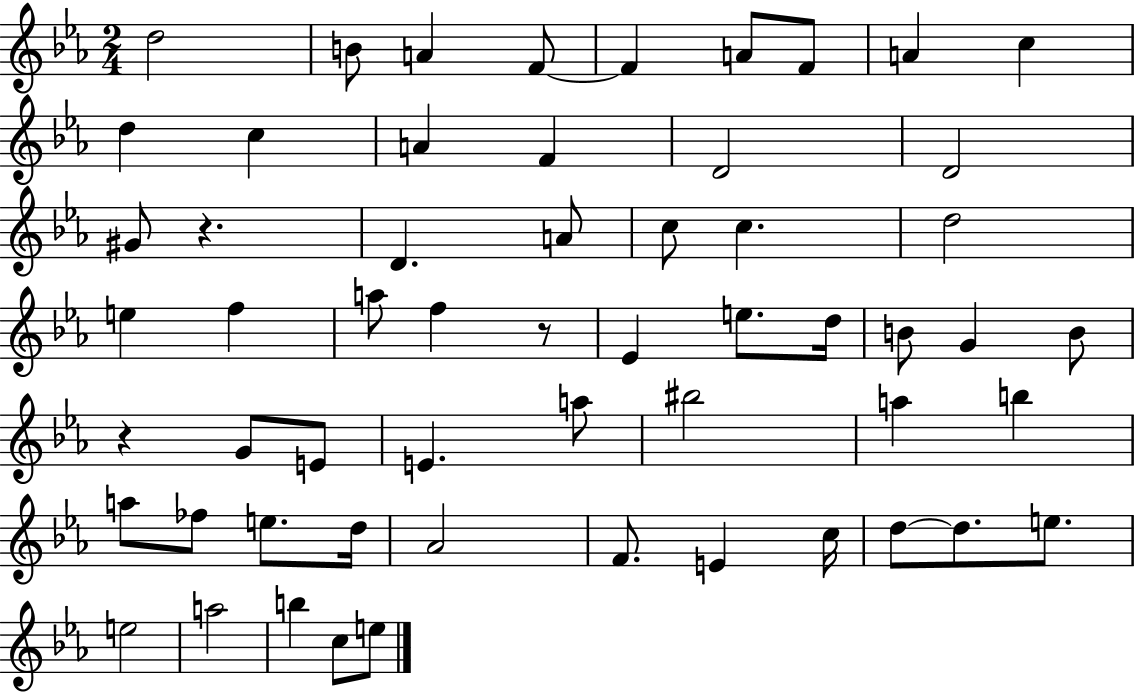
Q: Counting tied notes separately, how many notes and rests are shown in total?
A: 57